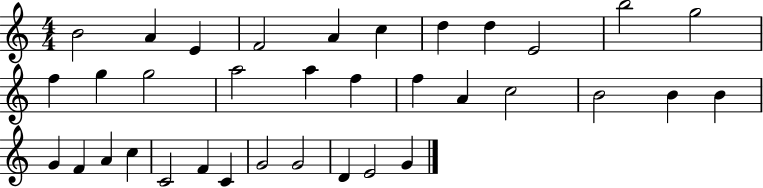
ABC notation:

X:1
T:
M:4/4
L:1/8
K:C
B4 A2 E2 | F4 A2 c2 | d2 d2 E4 | b4 g4 |
f2 g2 g4 | a4 a2 f2 | f2 A2 c4 | B4 B2 B2 |
G2 F2 A2 c2 | C4 F2 C2 | G4 G4 | D2 E4 G2 |]